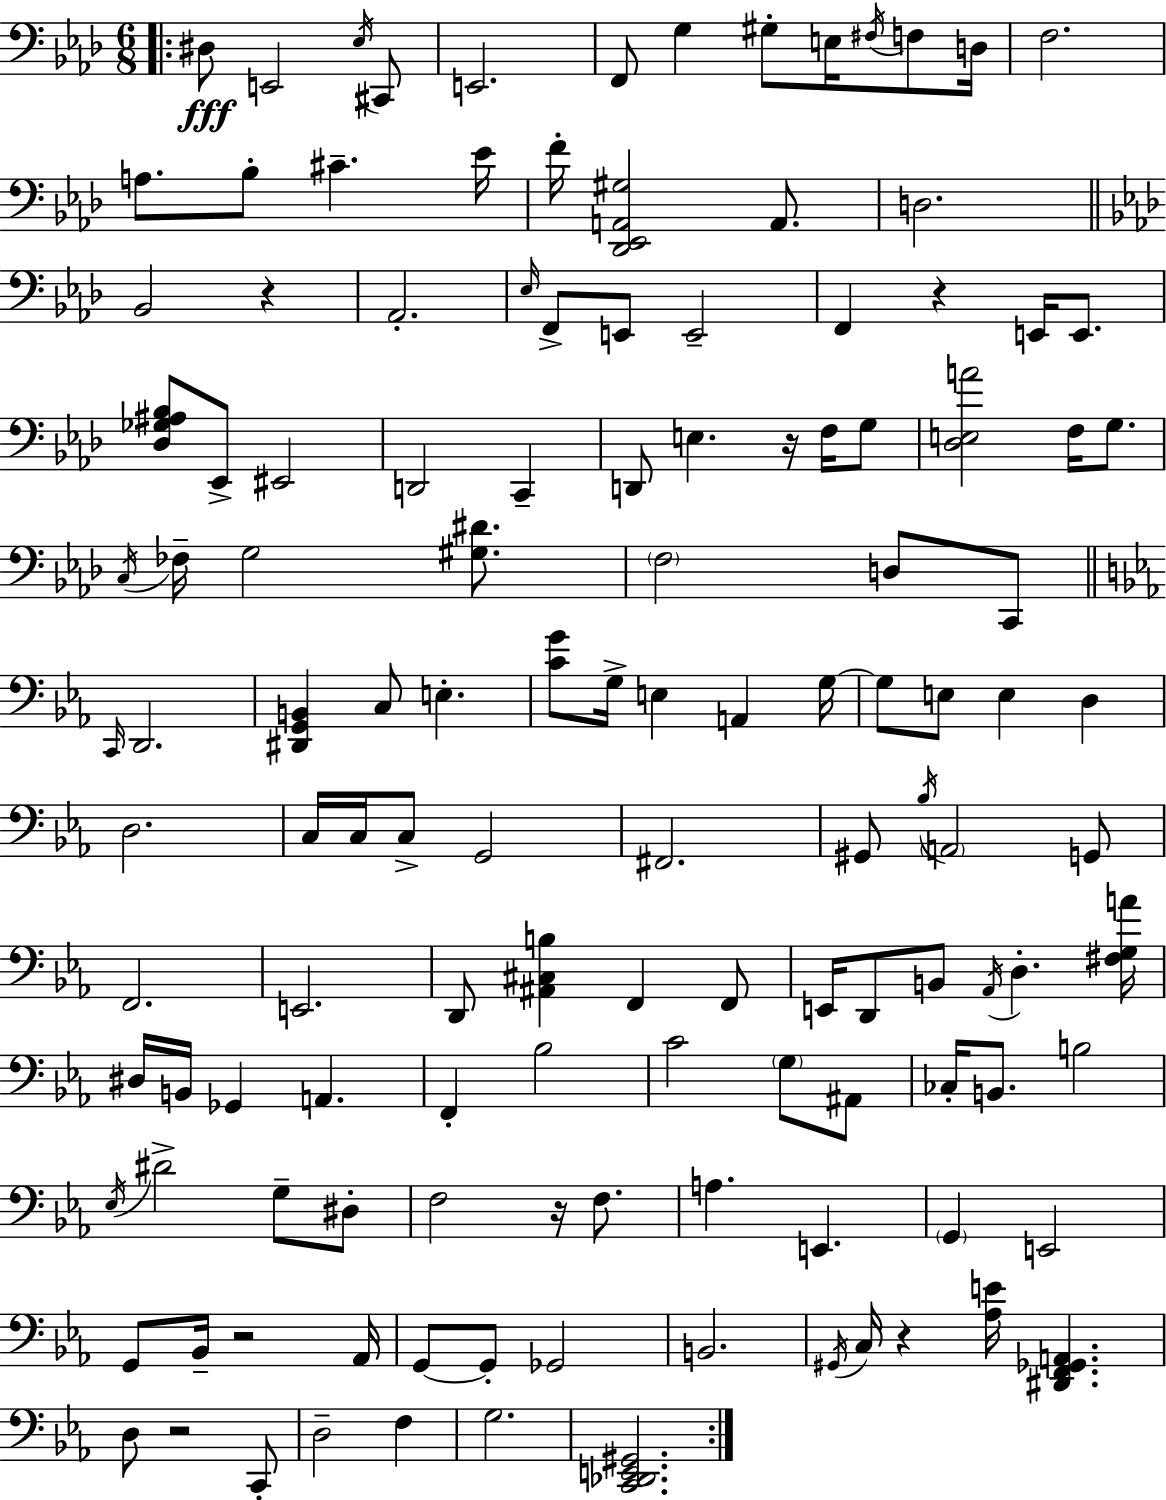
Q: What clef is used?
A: bass